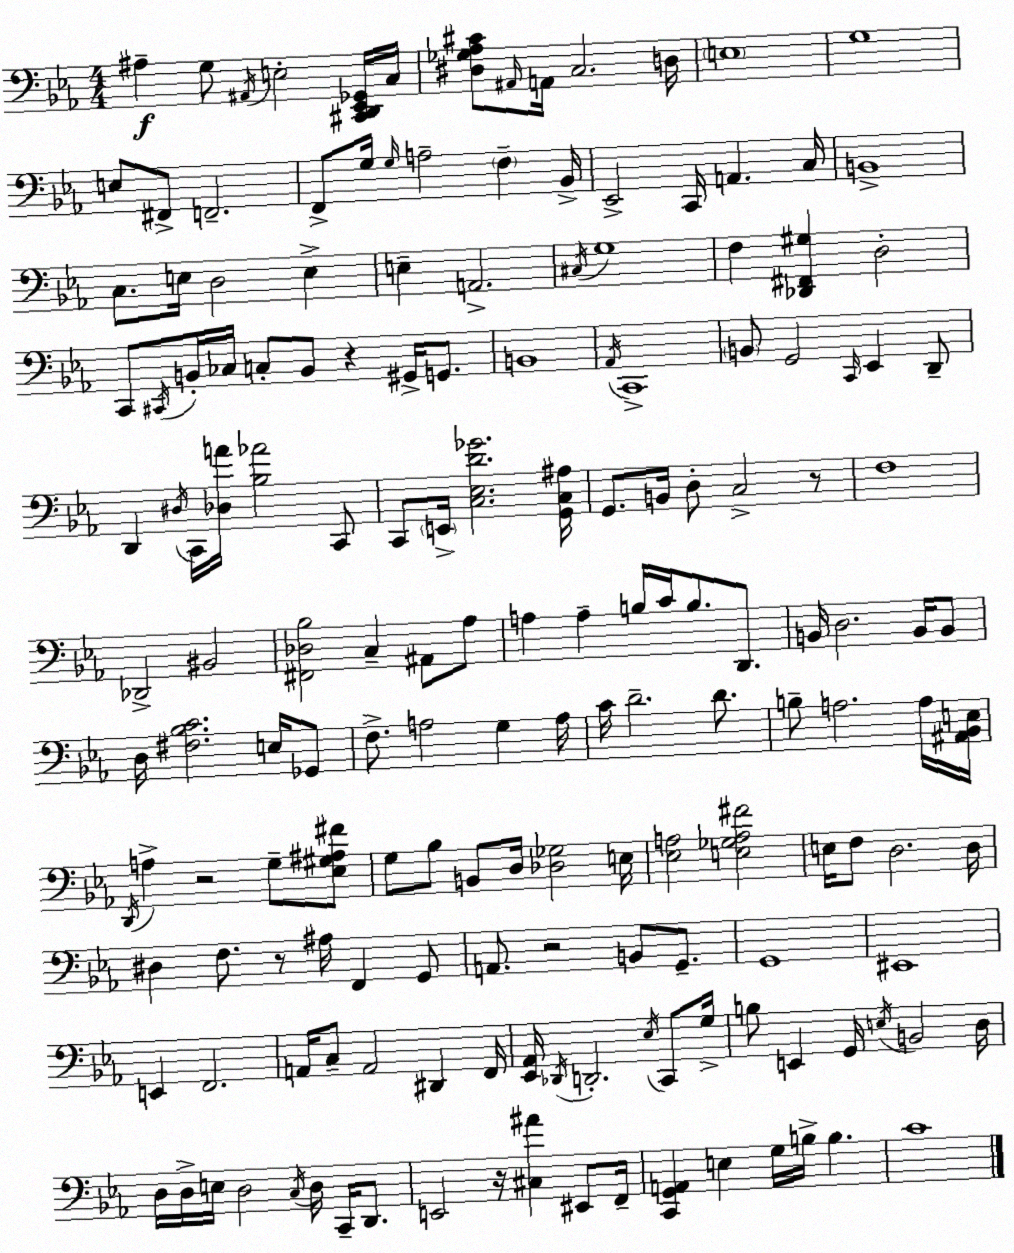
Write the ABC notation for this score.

X:1
T:
M:4/4
L:1/8
K:Eb clef=bass
!f!!tenuto!^A,2 G, {/^A,,/2} .=E,4 [^C,,D,,_E,,_G,,]/2 =C,/2 | [^D,_G,A,^C] {^A,,/2} =A,,/2 =C,6 =D,/2 | =E,8 | G,8 |
=E, !accent!^F,, !tenuto!=F,,6 | !accent!F,, G,/2 {G,/2} !tenuto!=A,4 !tenuto!F,2 !accent!B,,/2 | !accent!E,,4 C,,/2 =A,,3 C,/2 | !accent!=B,,8 |
C,3/2 =E,/2 D,4 !accent!=E,2 | !tenuto!=E,2 !accent!=A,,6 | {/^C,/2} G,8 | F,2 [_D,,^F,,^G,]2 .=D,4 |
C,, {/^C,,/2} .=B,,/2 _C,/2 .=C, =B,, z2 !accent!^G,,/2 =G,,3/2 | =B,,8 | {/A,,/2} !accent!C,,8 | =B,, G,,4 {C,,/2} E,,2 !tenuto!D,, |
D,,2 {/^D,/2} C,,/2 [_D,=A]/2 [B,_A]4 C,, | C,, !accent!=E,,/2 [C,_E,D_G]6 [=G,,C,^A,]/2 | G,,3/2 =B,,/2 .D, !accent!C,4 z | F,8 |
!accent!_D,,4 ^B,,4 | [^F,,_D,B,]4 !tenuto!C,2 ^A,, _A, | =A,2 !tenuto!=A,2 =B,/2 C/2 =B,3/2 D,,3/2 | =B,,/2 D,6 =B,,/2 =B,, |
D,/2 [^F,B,C]6 =E,/2 _G,, | !accent!F,3/2 =A,4 G,2 =A,/2 | C/2 !tenuto!D6 D3/2 | !tenuto!=B, =A,6 =A,/2 [^A,,_B,,=E,]/2 |
{/D,,/2} !accent!=A,2 z4 !tenuto!G, [E,^G,^A,^F] | G, B, =B,, D,/2 [_D,_G,]4 =E,/2 | [E,=A,]4 [=E,_G,=A,^F]4 | =E,/2 F, D,6 D,/2 |
^D,2 F,3/2 z ^A,/2 F,,2 G,, | =A,,3/2 z4 =B,, !tenuto!G,,3/2 | G,,8 | ^E,,8 |
=E,,2 F,,6 | =A,,/2 !tenuto!C, =A,,4 ^D,,2 F,,/2 | [E,,A,,]/2 {/_D,,/2} .=D,,6 {/E,/2} C,, !accent!G,/2 | =B, =E,,2 G,,/2 {/=E,/2} =B,,4 D,/2 |
D,/2 !accent!D,/2 =E,/2 D,4 {/C,/2} D,/2 !tenuto!C,,/2 D,,3/2 | =E,,4 z/2 [^C,^A]2 ^E,, !tenuto!F,,/2 | [C,,G,,=A,,]2 =E,2 G,/2 !accent!=B,/2 =B,3 | C8 |]